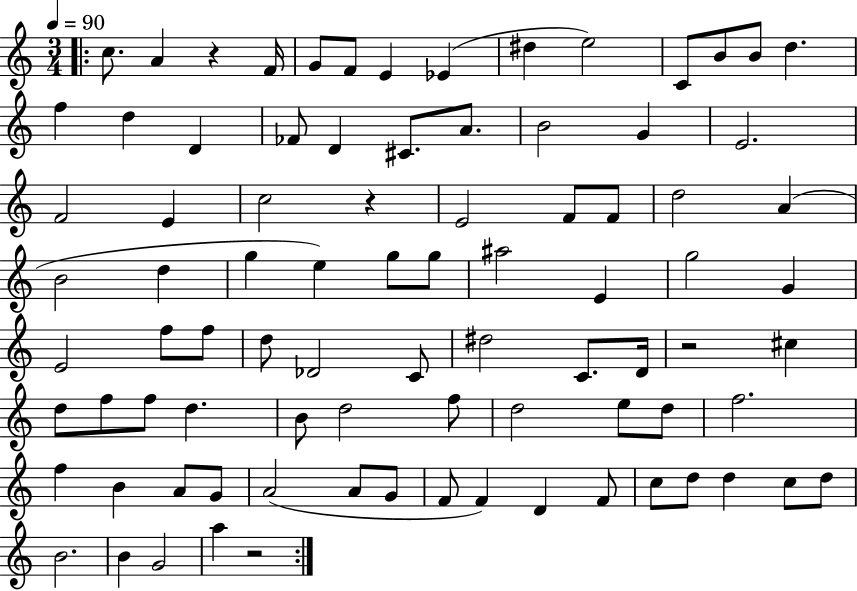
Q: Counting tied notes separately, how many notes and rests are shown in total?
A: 86